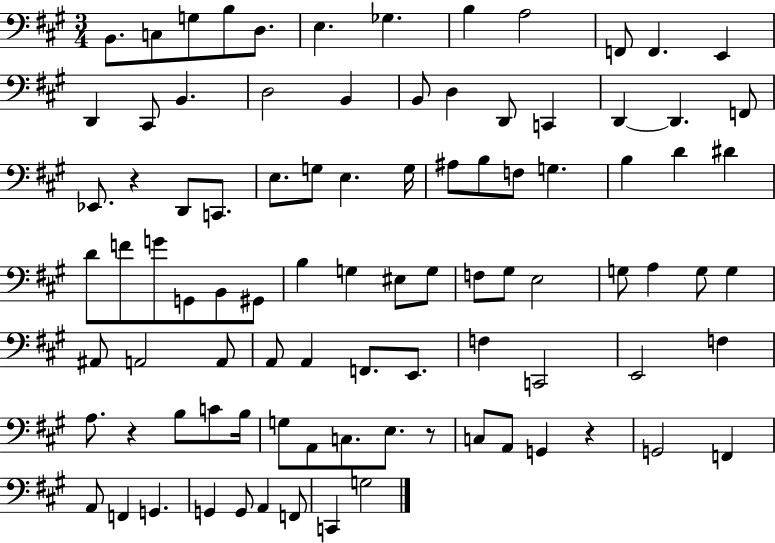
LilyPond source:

{
  \clef bass
  \numericTimeSignature
  \time 3/4
  \key a \major
  b,8. c8 g8 b8 d8. | e4. ges4. | b4 a2 | f,8 f,4. e,4 | \break d,4 cis,8 b,4. | d2 b,4 | b,8 d4 d,8 c,4 | d,4~ d,4. f,8 | \break ees,8. r4 d,8 c,8. | e8. g8 e4. g16 | ais8 b8 f8 g4. | b4 d'4 dis'4 | \break d'8 f'8 g'8 g,8 b,8 gis,8 | b4 g4 eis8 g8 | f8 gis8 e2 | g8 a4 g8 g4 | \break ais,8 a,2 a,8 | a,8 a,4 f,8. e,8. | f4 c,2 | e,2 f4 | \break a8. r4 b8 c'8 b16 | g8 a,8 c8. e8. r8 | c8 a,8 g,4 r4 | g,2 f,4 | \break a,8 f,4 g,4. | g,4 g,8 a,4 f,8 | c,4 g2 | \bar "|."
}